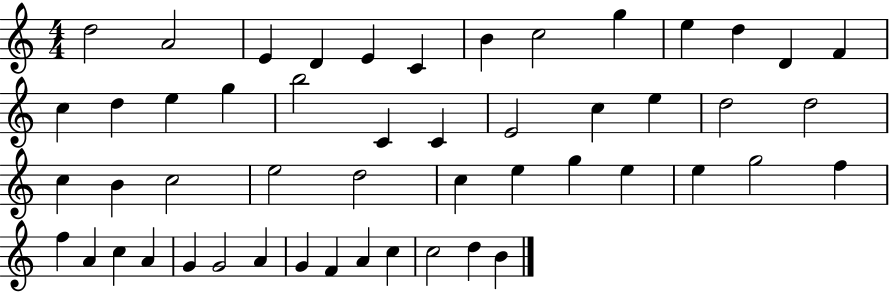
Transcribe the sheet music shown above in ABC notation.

X:1
T:
M:4/4
L:1/8
K:C
d4 A4 | E2 D2 E2 C2 | B2 c4 g2 | e2 d2 D2 F2 |
c2 d2 e2 g2 | b4 C2 C2 | E4 c2 e2 | d4 d4 |
c2 B2 c4 | e4 d4 | c2 e2 g2 e2 | e2 g4 f2 |
f2 A2 c2 A2 | G2 G4 A2 | G2 F2 A2 c2 | c4 d2 B2 |]